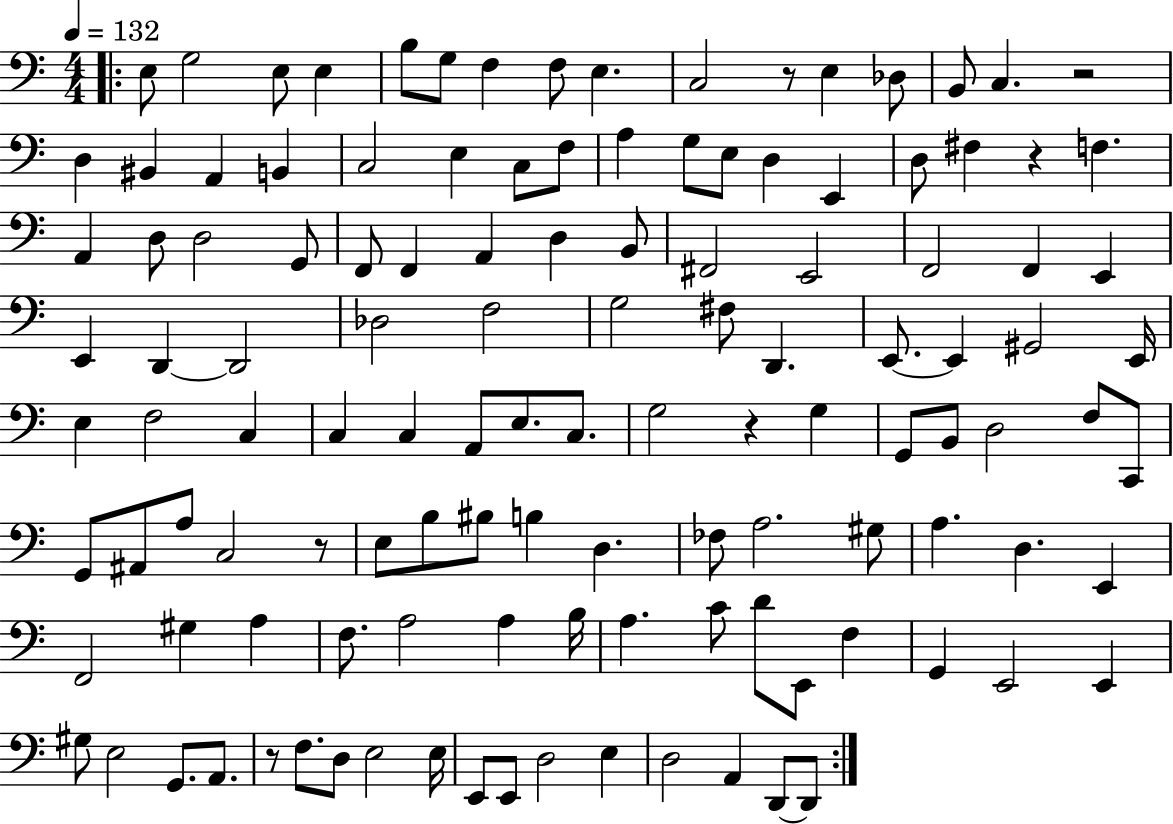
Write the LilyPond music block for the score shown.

{
  \clef bass
  \numericTimeSignature
  \time 4/4
  \key c \major
  \tempo 4 = 132
  \repeat volta 2 { \bar ".|:" e8 g2 e8 e4 | b8 g8 f4 f8 e4. | c2 r8 e4 des8 | b,8 c4. r2 | \break d4 bis,4 a,4 b,4 | c2 e4 c8 f8 | a4 g8 e8 d4 e,4 | d8 fis4 r4 f4. | \break a,4 d8 d2 g,8 | f,8 f,4 a,4 d4 b,8 | fis,2 e,2 | f,2 f,4 e,4 | \break e,4 d,4~ d,2 | des2 f2 | g2 fis8 d,4. | e,8.~ e,4 gis,2 e,16 | \break e4 f2 c4 | c4 c4 a,8 e8. c8. | g2 r4 g4 | g,8 b,8 d2 f8 c,8 | \break g,8 ais,8 a8 c2 r8 | e8 b8 bis8 b4 d4. | fes8 a2. gis8 | a4. d4. e,4 | \break f,2 gis4 a4 | f8. a2 a4 b16 | a4. c'8 d'8 e,8 f4 | g,4 e,2 e,4 | \break gis8 e2 g,8. a,8. | r8 f8. d8 e2 e16 | e,8 e,8 d2 e4 | d2 a,4 d,8~ d,8 | \break }
}